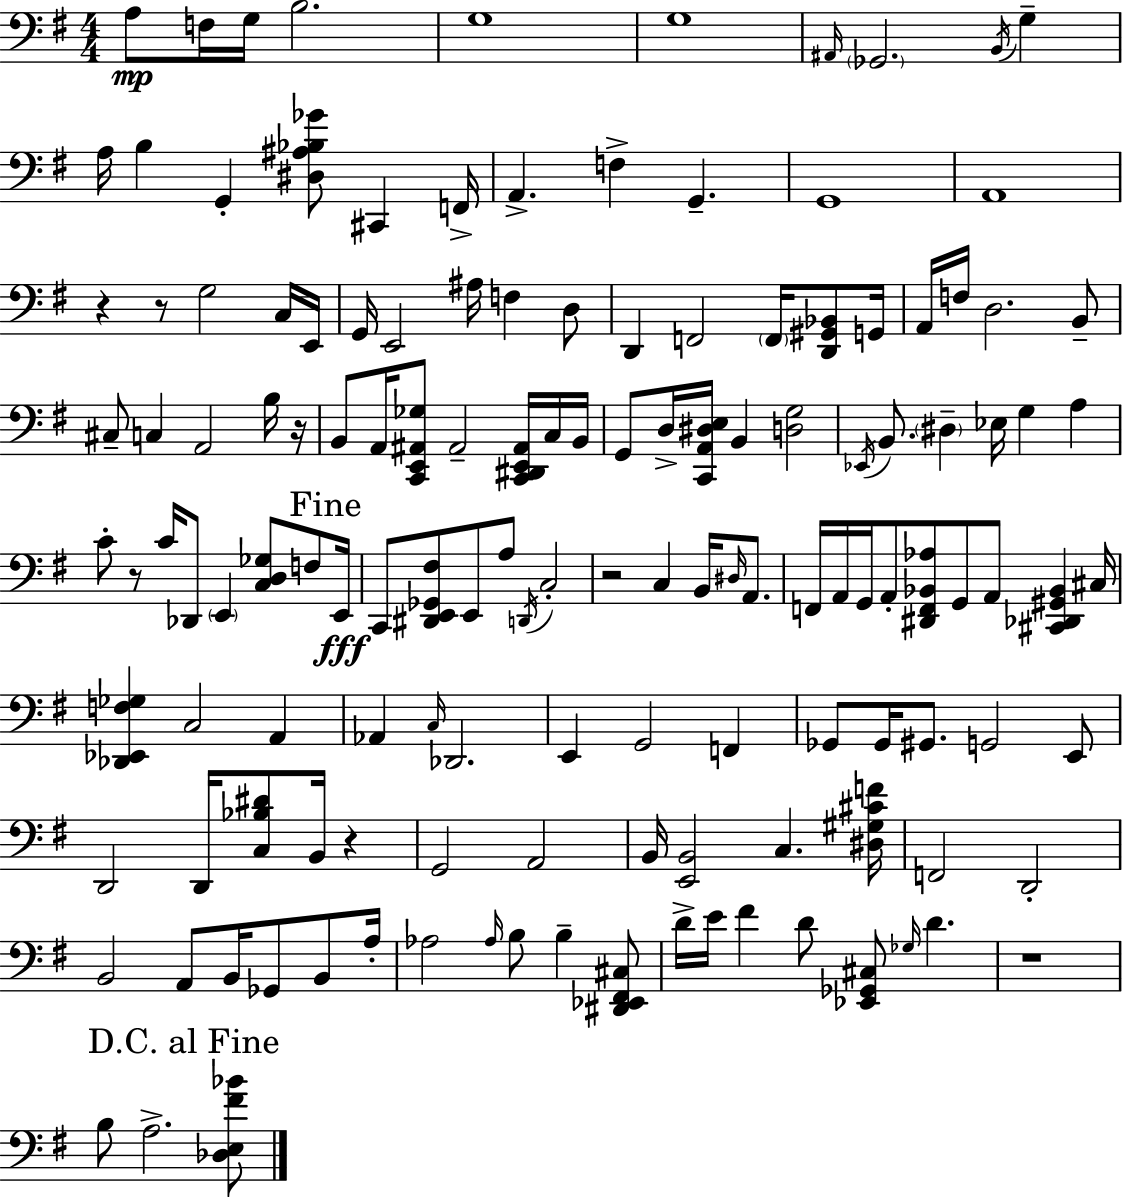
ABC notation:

X:1
T:
M:4/4
L:1/8
K:G clef=bass
!mp!A, =F,/2 G,/2 B,6 | G,8 | G,8 | {^A,,/2} _G,,6 {/B,,/2} !tenuto!=G,2 |
A,/2 B,2 .G,,2 [^D,^A,_B,_G] ^C,,2 !accent!=F,,/2 | !accent!A,,3 !accent!=F,2 !tenuto!G,,3 | G,,8 | A,,8 |
z2 z G,4 C,/2 E,,/2 | G,,/2 E,,4 ^A,/2 =F,2 D, | D,,2 =F,,4 =F,,/2 [D,,^G,,_B,,] =G,,/2 | A,,/2 =F,/2 D,6 !tenuto!B,, |
!tenuto!^C, =C,2 A,,4 B,/2 z/2 | B,, A,,/2 [C,,E,,^A,,_G,] !tenuto!^A,,4 [C,,^D,,E,,^A,,]/2 C,/2 B,,/2 | G,, !accent!D,/2 [C,,A,,^D,E,]/2 B,,2 [=D,G,]4 | {/_E,,/2} B,,3/2 !tenuto!^D,2 _E,/2 G,2 A,2 |
.C z C/2 _D,, E,,2 [C,=D,_G,] =F, !fff!E,,/2 "^Fine"| C,, [^D,,E,,_G,,F,] E,, A, {/=D,,/2} .C,4 | z4 C,2 B,,/2 {^D,/2} A,,3/2 | =F,,/2 A,,/2 G,,/2 .A,, [^D,,=F,,_B,,_A,] G,, =A,, [^C,,_D,,^G,,_B,,]2 ^C,/2 |
[_D,,_E,,=F,_G,]2 C,4 A,,2 | _A,,2 {C,/2} _D,,6 | E,,2 G,,4 =F,,2 | _G,, _G,,/2 ^G,,3/2 =G,,4 E,, |
D,,4 D,,/2 [C,_B,^D] =B,,/2 z2 | G,,4 A,,4 | B,,/2 [E,,B,,]4 C,3 [^D,^G,^C=F]/2 | =F,,4 .D,,4 |
B,,4 A,, B,,/2 _G,, B,, .A,/2 | _A,4 {_A,/2} B, !tenuto!B,2 [^D,,_E,,F,,^C,] | !accent!D/2 E/2 F2 D [_E,,_G,,^C,] {_G,/2} D3 | z8 |
B, !accent!A,6 [_D,E,F_B] "^D.C. al Fine"|]